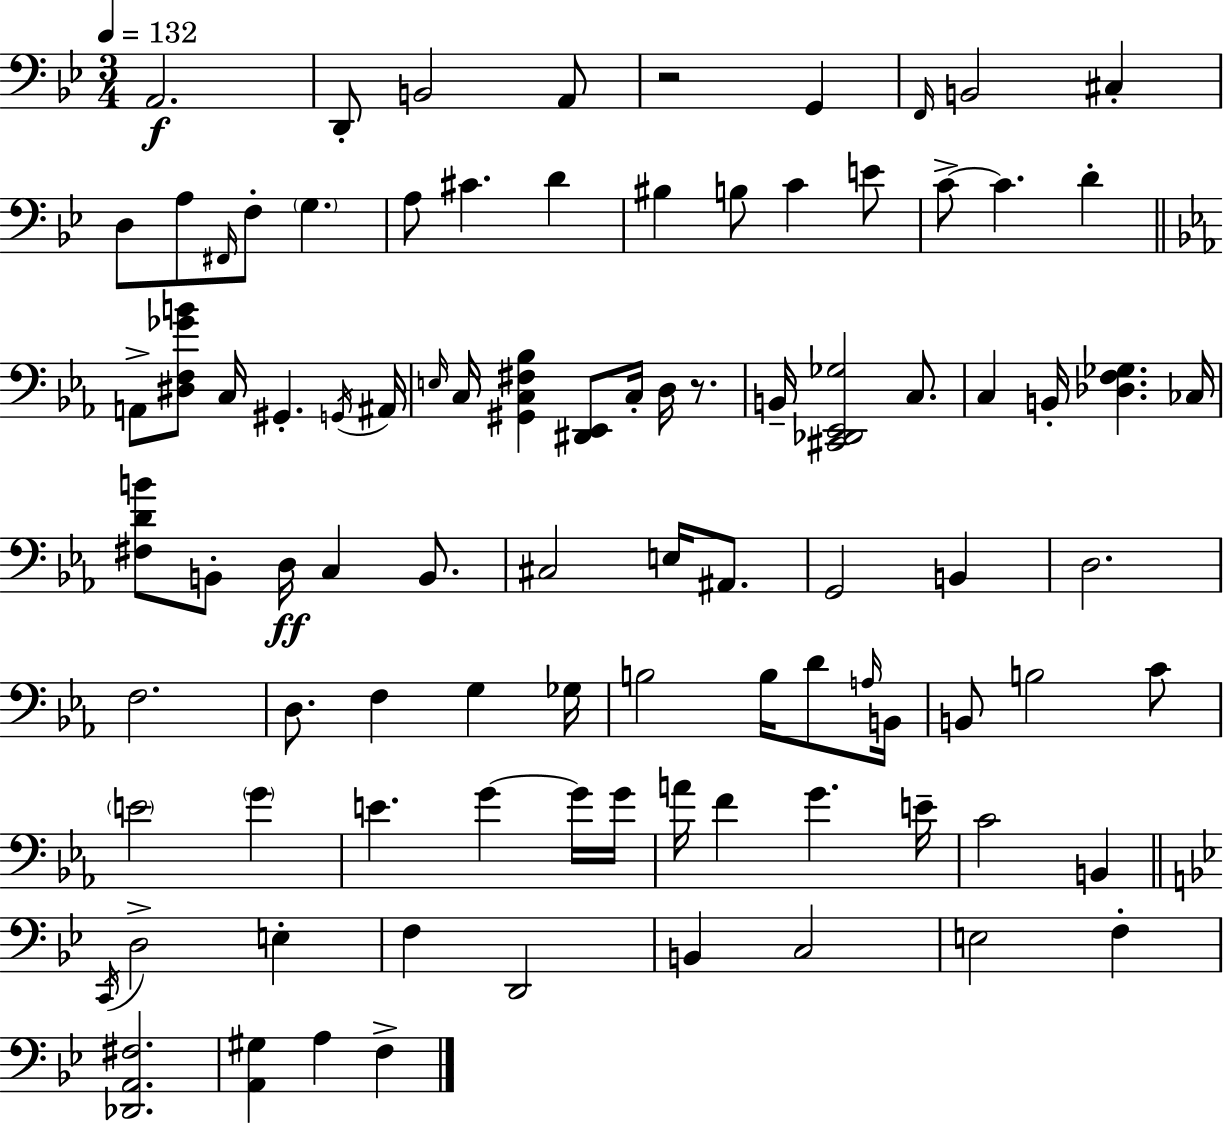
A2/h. D2/e B2/h A2/e R/h G2/q {F2/s} B2/h C#3/q D3/e A3/e {F#2/s} F3/e G3/q. A3/e C#4/q. D4/q B#3/q B3/e C4/q E4/e C4/e C4/q. D4/q A2/e [D#3,F3,Gb4,B4]/e C3/s G#2/q. {G2/s} A#2/s {E3/s} C3/s [G#2,C3,F#3,Bb3]/q [D#2,Eb2]/e C3/s D3/s R/e. B2/s [C#2,Db2,Eb2,Gb3]/h C3/e. C3/q B2/s [Db3,F3,Gb3]/q. Cb3/s [F#3,D4,B4]/e B2/e D3/s C3/q B2/e. C#3/h E3/s A#2/e. G2/h B2/q D3/h. F3/h. D3/e. F3/q G3/q Gb3/s B3/h B3/s D4/e {A3/s} B2/s B2/e B3/h C4/e E4/h G4/q E4/q. G4/q G4/s G4/s A4/s F4/q G4/q. E4/s C4/h B2/q {C2/s} D3/h E3/q F3/q D2/h B2/q C3/h E3/h F3/q [Db2,A2,F#3]/h. [A2,G#3]/q A3/q F3/q